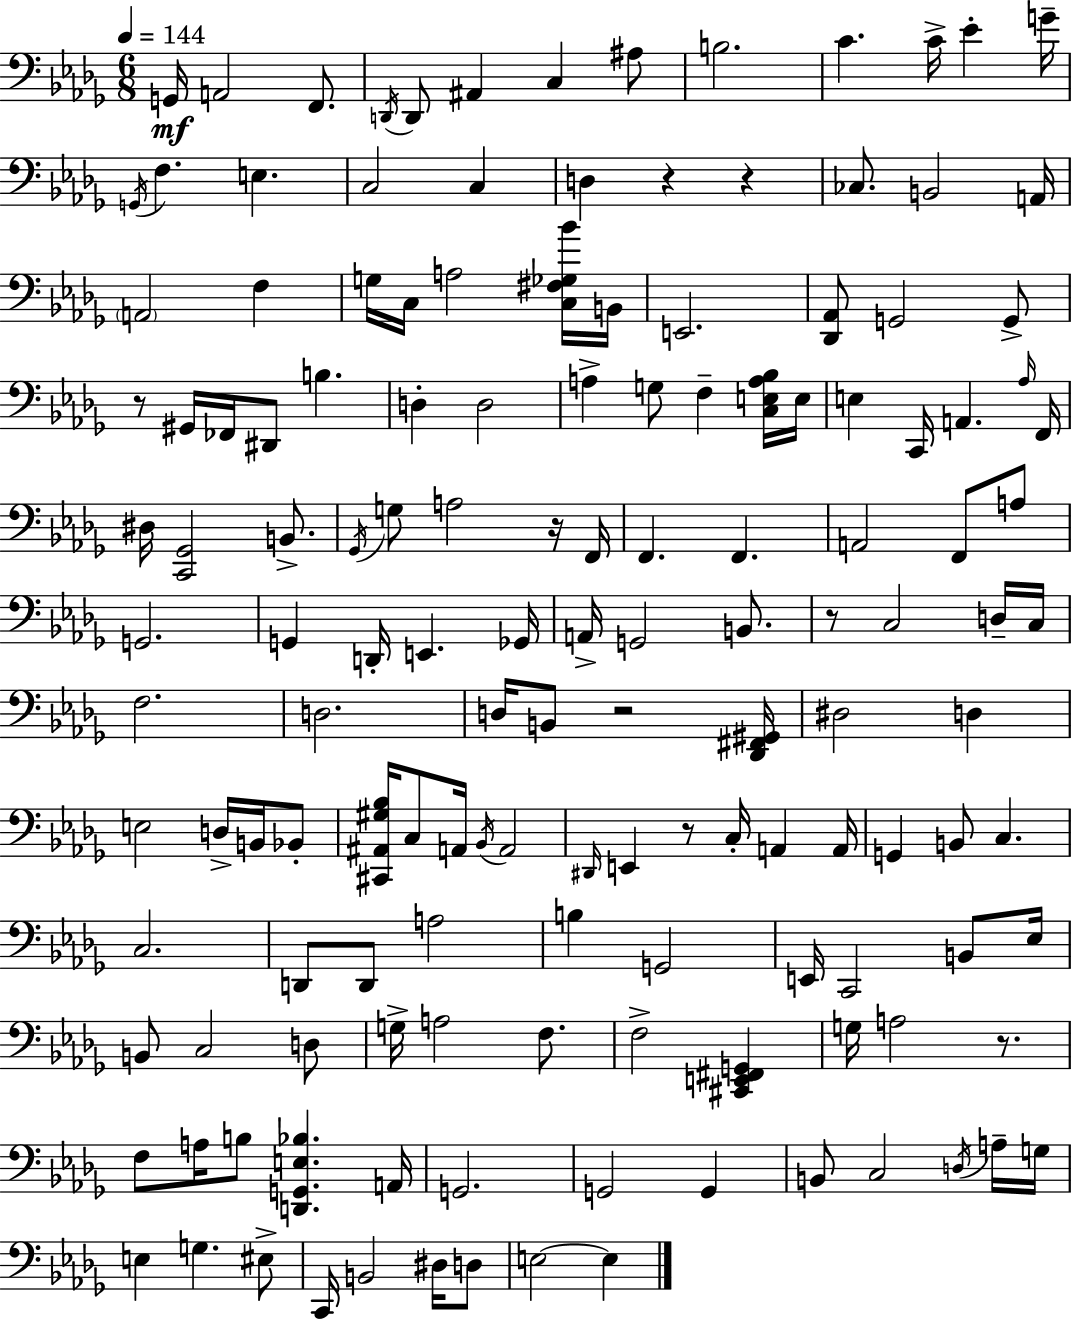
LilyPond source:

{
  \clef bass
  \numericTimeSignature
  \time 6/8
  \key bes \minor
  \tempo 4 = 144
  g,16\mf a,2 f,8. | \acciaccatura { d,16 } d,8 ais,4 c4 ais8 | b2. | c'4. c'16-> ees'4-. g'16-- | \break \acciaccatura { g,16 } f4. e4. | c2 c4 | d4 r4 r4 | ces8. b,2 a,16 | \break \parenthesize a,2 f4 | g16 c16 a2 <c fis ges bes'>16 b,16 | e,2. | <des, aes,>8 g,2 g,8-> | \break r8 gis,16 fes,16 dis,8 b4. | d4-. d2 | a4-> g8 f4-- <c e a bes>16 e16 | e4 c,16 a,4. \grace { aes16 } f,16 | \break dis16 <c, ges,>2 b,8.-> | \acciaccatura { ges,16 } g8 a2 r16 f,16 | f,4. f,4. | a,2 f,8 a8 | \break g,2. | g,4 d,16-. e,4. ges,16 | a,16-> g,2 b,8. | r8 c2 d16-- c16 | \break f2. | d2. | d16 b,8 r2 <des, fis, gis,>16 | dis2 d4 | \break e2 d16-> b,16 bes,8-. | <cis, ais, gis bes>16 c8 a,16 \acciaccatura { bes,16 } a,2 | \grace { dis,16 } e,4 r8 c16-. a,4 a,16 | g,4 b,8 c4. | \break c2. | d,8 d,8 a2 | b4 g,2 | e,16 c,2 b,8 ees16 | \break b,8 c2 d8 | g16-> a2 f8. | f2-> <cis, e, fis, g,>4 | g16 a2 r8. | \break f8 a16 b8 <d, g, e bes>4. a,16 | g,2. | g,2 g,4 | b,8 c2 \acciaccatura { d16 } a16-- g16 | \break e4 g4. eis8-> | c,16 b,2 dis16 d8 | e2~ e4 | \bar "|."
}